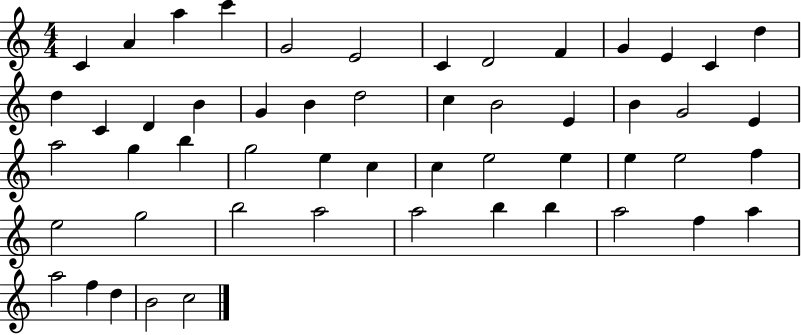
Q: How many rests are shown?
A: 0